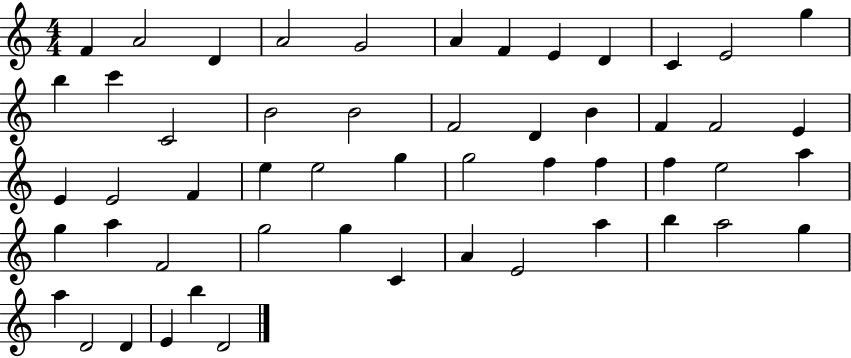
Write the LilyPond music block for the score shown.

{
  \clef treble
  \numericTimeSignature
  \time 4/4
  \key c \major
  f'4 a'2 d'4 | a'2 g'2 | a'4 f'4 e'4 d'4 | c'4 e'2 g''4 | \break b''4 c'''4 c'2 | b'2 b'2 | f'2 d'4 b'4 | f'4 f'2 e'4 | \break e'4 e'2 f'4 | e''4 e''2 g''4 | g''2 f''4 f''4 | f''4 e''2 a''4 | \break g''4 a''4 f'2 | g''2 g''4 c'4 | a'4 e'2 a''4 | b''4 a''2 g''4 | \break a''4 d'2 d'4 | e'4 b''4 d'2 | \bar "|."
}